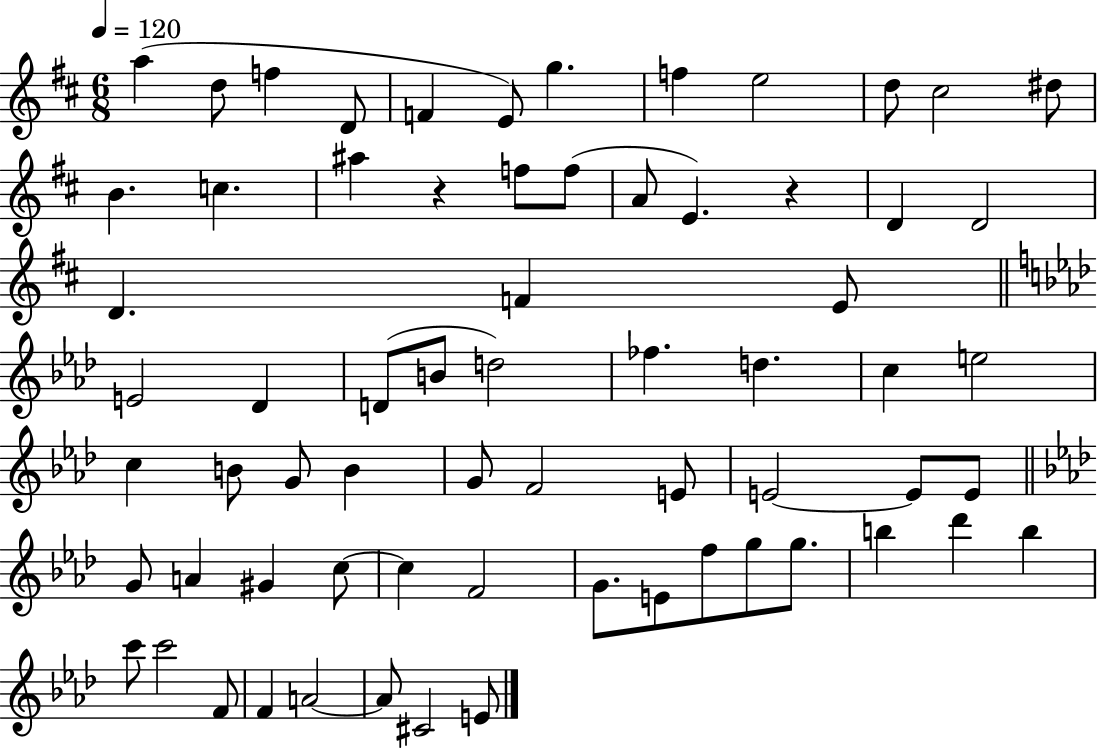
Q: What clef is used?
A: treble